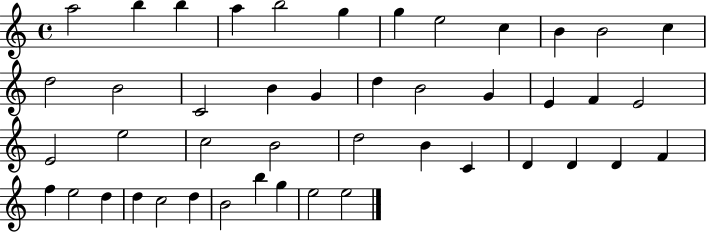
X:1
T:
M:C
L:1/8
K:C
a4 b2 b2 | a2 b4 g2 | g2 e4 c2 | B2 B4 c2 |
d4 B4 | C4 B2 G2 | d2 B4 G2 | E2 F2 E4 |
E4 e4 | c4 B4 | d4 B2 C2 | D2 D2 D2 F2 |
f2 e4 d2 | d2 c4 d2 | B4 b2 g2 | e4 e4 |]